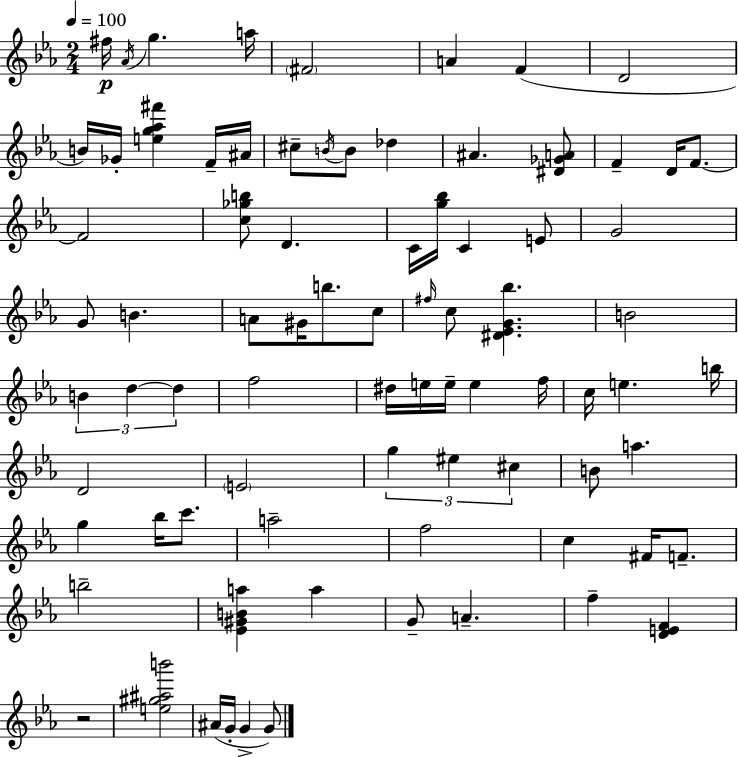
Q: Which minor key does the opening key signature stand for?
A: C minor